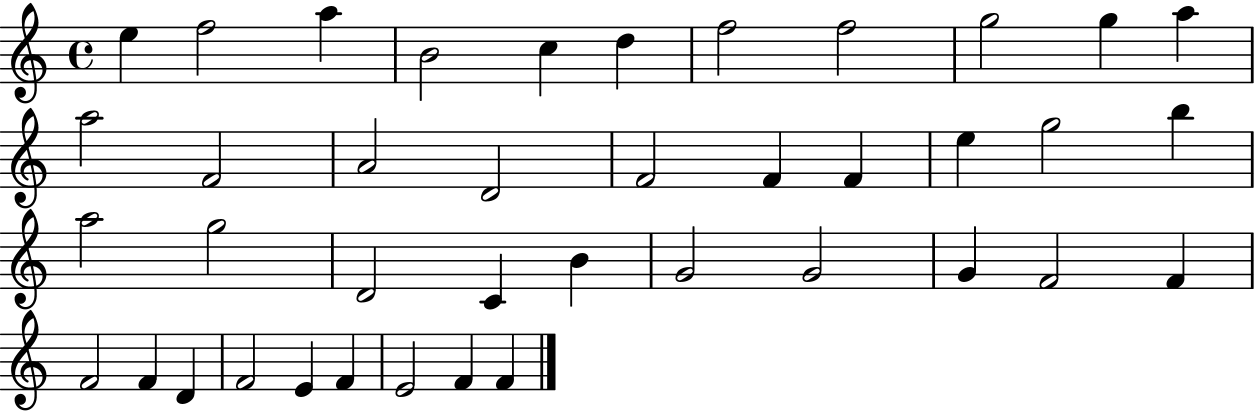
{
  \clef treble
  \time 4/4
  \defaultTimeSignature
  \key c \major
  e''4 f''2 a''4 | b'2 c''4 d''4 | f''2 f''2 | g''2 g''4 a''4 | \break a''2 f'2 | a'2 d'2 | f'2 f'4 f'4 | e''4 g''2 b''4 | \break a''2 g''2 | d'2 c'4 b'4 | g'2 g'2 | g'4 f'2 f'4 | \break f'2 f'4 d'4 | f'2 e'4 f'4 | e'2 f'4 f'4 | \bar "|."
}